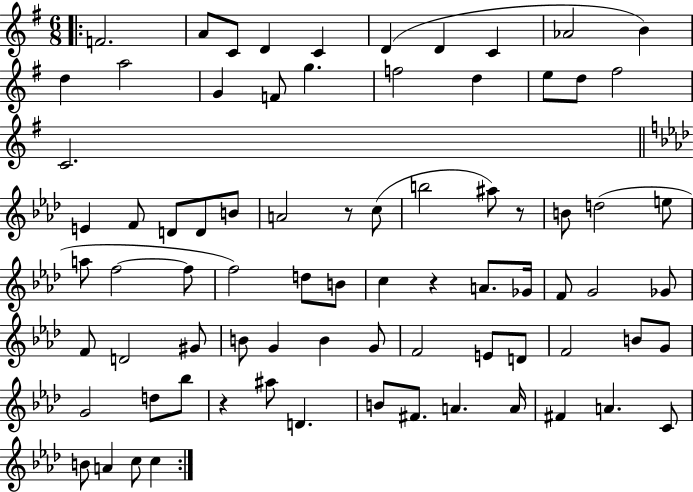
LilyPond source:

{
  \clef treble
  \numericTimeSignature
  \time 6/8
  \key g \major
  \repeat volta 2 { \bar ".|:" f'2. | a'8 c'8 d'4 c'4 | d'4( d'4 c'4 | aes'2 b'4) | \break d''4 a''2 | g'4 f'8 g''4. | f''2 d''4 | e''8 d''8 fis''2 | \break c'2. | \bar "||" \break \key aes \major e'4 f'8 d'8 d'8 b'8 | a'2 r8 c''8( | b''2 ais''8) r8 | b'8 d''2( e''8 | \break a''8 f''2~ f''8 | f''2) d''8 b'8 | c''4 r4 a'8. ges'16 | f'8 g'2 ges'8 | \break f'8 d'2 gis'8 | b'8 g'4 b'4 g'8 | f'2 e'8 d'8 | f'2 b'8 g'8 | \break g'2 d''8 bes''8 | r4 ais''8 d'4. | b'8 fis'8. a'4. a'16 | fis'4 a'4. c'8 | \break b'8 a'4 c''8 c''4 | }
}